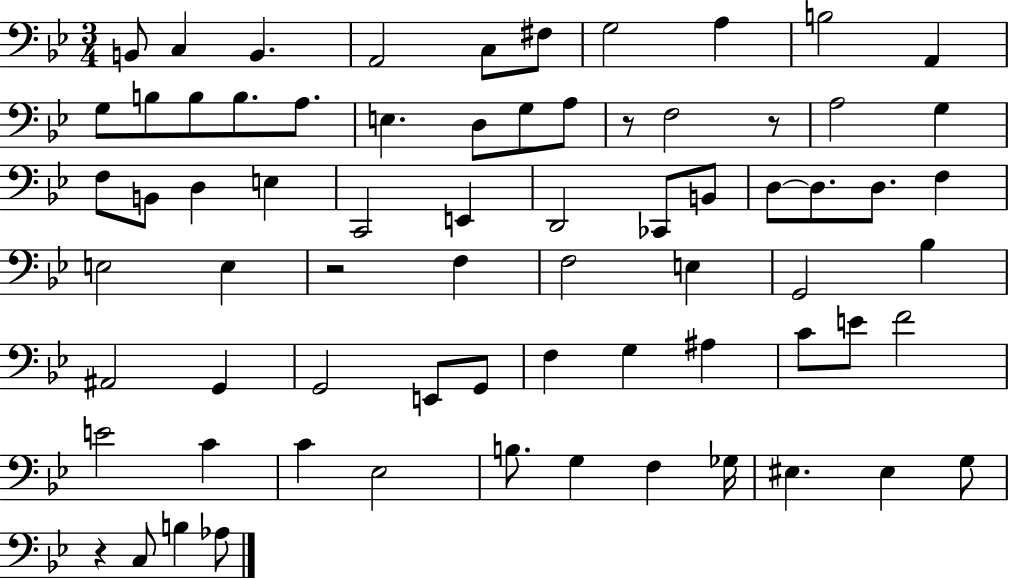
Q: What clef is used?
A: bass